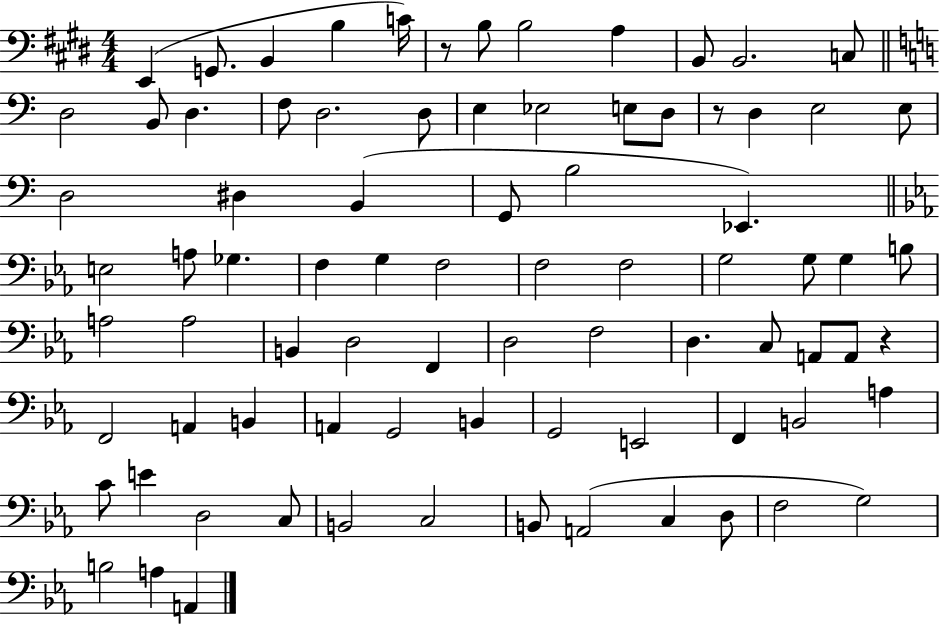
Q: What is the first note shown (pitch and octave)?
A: E2